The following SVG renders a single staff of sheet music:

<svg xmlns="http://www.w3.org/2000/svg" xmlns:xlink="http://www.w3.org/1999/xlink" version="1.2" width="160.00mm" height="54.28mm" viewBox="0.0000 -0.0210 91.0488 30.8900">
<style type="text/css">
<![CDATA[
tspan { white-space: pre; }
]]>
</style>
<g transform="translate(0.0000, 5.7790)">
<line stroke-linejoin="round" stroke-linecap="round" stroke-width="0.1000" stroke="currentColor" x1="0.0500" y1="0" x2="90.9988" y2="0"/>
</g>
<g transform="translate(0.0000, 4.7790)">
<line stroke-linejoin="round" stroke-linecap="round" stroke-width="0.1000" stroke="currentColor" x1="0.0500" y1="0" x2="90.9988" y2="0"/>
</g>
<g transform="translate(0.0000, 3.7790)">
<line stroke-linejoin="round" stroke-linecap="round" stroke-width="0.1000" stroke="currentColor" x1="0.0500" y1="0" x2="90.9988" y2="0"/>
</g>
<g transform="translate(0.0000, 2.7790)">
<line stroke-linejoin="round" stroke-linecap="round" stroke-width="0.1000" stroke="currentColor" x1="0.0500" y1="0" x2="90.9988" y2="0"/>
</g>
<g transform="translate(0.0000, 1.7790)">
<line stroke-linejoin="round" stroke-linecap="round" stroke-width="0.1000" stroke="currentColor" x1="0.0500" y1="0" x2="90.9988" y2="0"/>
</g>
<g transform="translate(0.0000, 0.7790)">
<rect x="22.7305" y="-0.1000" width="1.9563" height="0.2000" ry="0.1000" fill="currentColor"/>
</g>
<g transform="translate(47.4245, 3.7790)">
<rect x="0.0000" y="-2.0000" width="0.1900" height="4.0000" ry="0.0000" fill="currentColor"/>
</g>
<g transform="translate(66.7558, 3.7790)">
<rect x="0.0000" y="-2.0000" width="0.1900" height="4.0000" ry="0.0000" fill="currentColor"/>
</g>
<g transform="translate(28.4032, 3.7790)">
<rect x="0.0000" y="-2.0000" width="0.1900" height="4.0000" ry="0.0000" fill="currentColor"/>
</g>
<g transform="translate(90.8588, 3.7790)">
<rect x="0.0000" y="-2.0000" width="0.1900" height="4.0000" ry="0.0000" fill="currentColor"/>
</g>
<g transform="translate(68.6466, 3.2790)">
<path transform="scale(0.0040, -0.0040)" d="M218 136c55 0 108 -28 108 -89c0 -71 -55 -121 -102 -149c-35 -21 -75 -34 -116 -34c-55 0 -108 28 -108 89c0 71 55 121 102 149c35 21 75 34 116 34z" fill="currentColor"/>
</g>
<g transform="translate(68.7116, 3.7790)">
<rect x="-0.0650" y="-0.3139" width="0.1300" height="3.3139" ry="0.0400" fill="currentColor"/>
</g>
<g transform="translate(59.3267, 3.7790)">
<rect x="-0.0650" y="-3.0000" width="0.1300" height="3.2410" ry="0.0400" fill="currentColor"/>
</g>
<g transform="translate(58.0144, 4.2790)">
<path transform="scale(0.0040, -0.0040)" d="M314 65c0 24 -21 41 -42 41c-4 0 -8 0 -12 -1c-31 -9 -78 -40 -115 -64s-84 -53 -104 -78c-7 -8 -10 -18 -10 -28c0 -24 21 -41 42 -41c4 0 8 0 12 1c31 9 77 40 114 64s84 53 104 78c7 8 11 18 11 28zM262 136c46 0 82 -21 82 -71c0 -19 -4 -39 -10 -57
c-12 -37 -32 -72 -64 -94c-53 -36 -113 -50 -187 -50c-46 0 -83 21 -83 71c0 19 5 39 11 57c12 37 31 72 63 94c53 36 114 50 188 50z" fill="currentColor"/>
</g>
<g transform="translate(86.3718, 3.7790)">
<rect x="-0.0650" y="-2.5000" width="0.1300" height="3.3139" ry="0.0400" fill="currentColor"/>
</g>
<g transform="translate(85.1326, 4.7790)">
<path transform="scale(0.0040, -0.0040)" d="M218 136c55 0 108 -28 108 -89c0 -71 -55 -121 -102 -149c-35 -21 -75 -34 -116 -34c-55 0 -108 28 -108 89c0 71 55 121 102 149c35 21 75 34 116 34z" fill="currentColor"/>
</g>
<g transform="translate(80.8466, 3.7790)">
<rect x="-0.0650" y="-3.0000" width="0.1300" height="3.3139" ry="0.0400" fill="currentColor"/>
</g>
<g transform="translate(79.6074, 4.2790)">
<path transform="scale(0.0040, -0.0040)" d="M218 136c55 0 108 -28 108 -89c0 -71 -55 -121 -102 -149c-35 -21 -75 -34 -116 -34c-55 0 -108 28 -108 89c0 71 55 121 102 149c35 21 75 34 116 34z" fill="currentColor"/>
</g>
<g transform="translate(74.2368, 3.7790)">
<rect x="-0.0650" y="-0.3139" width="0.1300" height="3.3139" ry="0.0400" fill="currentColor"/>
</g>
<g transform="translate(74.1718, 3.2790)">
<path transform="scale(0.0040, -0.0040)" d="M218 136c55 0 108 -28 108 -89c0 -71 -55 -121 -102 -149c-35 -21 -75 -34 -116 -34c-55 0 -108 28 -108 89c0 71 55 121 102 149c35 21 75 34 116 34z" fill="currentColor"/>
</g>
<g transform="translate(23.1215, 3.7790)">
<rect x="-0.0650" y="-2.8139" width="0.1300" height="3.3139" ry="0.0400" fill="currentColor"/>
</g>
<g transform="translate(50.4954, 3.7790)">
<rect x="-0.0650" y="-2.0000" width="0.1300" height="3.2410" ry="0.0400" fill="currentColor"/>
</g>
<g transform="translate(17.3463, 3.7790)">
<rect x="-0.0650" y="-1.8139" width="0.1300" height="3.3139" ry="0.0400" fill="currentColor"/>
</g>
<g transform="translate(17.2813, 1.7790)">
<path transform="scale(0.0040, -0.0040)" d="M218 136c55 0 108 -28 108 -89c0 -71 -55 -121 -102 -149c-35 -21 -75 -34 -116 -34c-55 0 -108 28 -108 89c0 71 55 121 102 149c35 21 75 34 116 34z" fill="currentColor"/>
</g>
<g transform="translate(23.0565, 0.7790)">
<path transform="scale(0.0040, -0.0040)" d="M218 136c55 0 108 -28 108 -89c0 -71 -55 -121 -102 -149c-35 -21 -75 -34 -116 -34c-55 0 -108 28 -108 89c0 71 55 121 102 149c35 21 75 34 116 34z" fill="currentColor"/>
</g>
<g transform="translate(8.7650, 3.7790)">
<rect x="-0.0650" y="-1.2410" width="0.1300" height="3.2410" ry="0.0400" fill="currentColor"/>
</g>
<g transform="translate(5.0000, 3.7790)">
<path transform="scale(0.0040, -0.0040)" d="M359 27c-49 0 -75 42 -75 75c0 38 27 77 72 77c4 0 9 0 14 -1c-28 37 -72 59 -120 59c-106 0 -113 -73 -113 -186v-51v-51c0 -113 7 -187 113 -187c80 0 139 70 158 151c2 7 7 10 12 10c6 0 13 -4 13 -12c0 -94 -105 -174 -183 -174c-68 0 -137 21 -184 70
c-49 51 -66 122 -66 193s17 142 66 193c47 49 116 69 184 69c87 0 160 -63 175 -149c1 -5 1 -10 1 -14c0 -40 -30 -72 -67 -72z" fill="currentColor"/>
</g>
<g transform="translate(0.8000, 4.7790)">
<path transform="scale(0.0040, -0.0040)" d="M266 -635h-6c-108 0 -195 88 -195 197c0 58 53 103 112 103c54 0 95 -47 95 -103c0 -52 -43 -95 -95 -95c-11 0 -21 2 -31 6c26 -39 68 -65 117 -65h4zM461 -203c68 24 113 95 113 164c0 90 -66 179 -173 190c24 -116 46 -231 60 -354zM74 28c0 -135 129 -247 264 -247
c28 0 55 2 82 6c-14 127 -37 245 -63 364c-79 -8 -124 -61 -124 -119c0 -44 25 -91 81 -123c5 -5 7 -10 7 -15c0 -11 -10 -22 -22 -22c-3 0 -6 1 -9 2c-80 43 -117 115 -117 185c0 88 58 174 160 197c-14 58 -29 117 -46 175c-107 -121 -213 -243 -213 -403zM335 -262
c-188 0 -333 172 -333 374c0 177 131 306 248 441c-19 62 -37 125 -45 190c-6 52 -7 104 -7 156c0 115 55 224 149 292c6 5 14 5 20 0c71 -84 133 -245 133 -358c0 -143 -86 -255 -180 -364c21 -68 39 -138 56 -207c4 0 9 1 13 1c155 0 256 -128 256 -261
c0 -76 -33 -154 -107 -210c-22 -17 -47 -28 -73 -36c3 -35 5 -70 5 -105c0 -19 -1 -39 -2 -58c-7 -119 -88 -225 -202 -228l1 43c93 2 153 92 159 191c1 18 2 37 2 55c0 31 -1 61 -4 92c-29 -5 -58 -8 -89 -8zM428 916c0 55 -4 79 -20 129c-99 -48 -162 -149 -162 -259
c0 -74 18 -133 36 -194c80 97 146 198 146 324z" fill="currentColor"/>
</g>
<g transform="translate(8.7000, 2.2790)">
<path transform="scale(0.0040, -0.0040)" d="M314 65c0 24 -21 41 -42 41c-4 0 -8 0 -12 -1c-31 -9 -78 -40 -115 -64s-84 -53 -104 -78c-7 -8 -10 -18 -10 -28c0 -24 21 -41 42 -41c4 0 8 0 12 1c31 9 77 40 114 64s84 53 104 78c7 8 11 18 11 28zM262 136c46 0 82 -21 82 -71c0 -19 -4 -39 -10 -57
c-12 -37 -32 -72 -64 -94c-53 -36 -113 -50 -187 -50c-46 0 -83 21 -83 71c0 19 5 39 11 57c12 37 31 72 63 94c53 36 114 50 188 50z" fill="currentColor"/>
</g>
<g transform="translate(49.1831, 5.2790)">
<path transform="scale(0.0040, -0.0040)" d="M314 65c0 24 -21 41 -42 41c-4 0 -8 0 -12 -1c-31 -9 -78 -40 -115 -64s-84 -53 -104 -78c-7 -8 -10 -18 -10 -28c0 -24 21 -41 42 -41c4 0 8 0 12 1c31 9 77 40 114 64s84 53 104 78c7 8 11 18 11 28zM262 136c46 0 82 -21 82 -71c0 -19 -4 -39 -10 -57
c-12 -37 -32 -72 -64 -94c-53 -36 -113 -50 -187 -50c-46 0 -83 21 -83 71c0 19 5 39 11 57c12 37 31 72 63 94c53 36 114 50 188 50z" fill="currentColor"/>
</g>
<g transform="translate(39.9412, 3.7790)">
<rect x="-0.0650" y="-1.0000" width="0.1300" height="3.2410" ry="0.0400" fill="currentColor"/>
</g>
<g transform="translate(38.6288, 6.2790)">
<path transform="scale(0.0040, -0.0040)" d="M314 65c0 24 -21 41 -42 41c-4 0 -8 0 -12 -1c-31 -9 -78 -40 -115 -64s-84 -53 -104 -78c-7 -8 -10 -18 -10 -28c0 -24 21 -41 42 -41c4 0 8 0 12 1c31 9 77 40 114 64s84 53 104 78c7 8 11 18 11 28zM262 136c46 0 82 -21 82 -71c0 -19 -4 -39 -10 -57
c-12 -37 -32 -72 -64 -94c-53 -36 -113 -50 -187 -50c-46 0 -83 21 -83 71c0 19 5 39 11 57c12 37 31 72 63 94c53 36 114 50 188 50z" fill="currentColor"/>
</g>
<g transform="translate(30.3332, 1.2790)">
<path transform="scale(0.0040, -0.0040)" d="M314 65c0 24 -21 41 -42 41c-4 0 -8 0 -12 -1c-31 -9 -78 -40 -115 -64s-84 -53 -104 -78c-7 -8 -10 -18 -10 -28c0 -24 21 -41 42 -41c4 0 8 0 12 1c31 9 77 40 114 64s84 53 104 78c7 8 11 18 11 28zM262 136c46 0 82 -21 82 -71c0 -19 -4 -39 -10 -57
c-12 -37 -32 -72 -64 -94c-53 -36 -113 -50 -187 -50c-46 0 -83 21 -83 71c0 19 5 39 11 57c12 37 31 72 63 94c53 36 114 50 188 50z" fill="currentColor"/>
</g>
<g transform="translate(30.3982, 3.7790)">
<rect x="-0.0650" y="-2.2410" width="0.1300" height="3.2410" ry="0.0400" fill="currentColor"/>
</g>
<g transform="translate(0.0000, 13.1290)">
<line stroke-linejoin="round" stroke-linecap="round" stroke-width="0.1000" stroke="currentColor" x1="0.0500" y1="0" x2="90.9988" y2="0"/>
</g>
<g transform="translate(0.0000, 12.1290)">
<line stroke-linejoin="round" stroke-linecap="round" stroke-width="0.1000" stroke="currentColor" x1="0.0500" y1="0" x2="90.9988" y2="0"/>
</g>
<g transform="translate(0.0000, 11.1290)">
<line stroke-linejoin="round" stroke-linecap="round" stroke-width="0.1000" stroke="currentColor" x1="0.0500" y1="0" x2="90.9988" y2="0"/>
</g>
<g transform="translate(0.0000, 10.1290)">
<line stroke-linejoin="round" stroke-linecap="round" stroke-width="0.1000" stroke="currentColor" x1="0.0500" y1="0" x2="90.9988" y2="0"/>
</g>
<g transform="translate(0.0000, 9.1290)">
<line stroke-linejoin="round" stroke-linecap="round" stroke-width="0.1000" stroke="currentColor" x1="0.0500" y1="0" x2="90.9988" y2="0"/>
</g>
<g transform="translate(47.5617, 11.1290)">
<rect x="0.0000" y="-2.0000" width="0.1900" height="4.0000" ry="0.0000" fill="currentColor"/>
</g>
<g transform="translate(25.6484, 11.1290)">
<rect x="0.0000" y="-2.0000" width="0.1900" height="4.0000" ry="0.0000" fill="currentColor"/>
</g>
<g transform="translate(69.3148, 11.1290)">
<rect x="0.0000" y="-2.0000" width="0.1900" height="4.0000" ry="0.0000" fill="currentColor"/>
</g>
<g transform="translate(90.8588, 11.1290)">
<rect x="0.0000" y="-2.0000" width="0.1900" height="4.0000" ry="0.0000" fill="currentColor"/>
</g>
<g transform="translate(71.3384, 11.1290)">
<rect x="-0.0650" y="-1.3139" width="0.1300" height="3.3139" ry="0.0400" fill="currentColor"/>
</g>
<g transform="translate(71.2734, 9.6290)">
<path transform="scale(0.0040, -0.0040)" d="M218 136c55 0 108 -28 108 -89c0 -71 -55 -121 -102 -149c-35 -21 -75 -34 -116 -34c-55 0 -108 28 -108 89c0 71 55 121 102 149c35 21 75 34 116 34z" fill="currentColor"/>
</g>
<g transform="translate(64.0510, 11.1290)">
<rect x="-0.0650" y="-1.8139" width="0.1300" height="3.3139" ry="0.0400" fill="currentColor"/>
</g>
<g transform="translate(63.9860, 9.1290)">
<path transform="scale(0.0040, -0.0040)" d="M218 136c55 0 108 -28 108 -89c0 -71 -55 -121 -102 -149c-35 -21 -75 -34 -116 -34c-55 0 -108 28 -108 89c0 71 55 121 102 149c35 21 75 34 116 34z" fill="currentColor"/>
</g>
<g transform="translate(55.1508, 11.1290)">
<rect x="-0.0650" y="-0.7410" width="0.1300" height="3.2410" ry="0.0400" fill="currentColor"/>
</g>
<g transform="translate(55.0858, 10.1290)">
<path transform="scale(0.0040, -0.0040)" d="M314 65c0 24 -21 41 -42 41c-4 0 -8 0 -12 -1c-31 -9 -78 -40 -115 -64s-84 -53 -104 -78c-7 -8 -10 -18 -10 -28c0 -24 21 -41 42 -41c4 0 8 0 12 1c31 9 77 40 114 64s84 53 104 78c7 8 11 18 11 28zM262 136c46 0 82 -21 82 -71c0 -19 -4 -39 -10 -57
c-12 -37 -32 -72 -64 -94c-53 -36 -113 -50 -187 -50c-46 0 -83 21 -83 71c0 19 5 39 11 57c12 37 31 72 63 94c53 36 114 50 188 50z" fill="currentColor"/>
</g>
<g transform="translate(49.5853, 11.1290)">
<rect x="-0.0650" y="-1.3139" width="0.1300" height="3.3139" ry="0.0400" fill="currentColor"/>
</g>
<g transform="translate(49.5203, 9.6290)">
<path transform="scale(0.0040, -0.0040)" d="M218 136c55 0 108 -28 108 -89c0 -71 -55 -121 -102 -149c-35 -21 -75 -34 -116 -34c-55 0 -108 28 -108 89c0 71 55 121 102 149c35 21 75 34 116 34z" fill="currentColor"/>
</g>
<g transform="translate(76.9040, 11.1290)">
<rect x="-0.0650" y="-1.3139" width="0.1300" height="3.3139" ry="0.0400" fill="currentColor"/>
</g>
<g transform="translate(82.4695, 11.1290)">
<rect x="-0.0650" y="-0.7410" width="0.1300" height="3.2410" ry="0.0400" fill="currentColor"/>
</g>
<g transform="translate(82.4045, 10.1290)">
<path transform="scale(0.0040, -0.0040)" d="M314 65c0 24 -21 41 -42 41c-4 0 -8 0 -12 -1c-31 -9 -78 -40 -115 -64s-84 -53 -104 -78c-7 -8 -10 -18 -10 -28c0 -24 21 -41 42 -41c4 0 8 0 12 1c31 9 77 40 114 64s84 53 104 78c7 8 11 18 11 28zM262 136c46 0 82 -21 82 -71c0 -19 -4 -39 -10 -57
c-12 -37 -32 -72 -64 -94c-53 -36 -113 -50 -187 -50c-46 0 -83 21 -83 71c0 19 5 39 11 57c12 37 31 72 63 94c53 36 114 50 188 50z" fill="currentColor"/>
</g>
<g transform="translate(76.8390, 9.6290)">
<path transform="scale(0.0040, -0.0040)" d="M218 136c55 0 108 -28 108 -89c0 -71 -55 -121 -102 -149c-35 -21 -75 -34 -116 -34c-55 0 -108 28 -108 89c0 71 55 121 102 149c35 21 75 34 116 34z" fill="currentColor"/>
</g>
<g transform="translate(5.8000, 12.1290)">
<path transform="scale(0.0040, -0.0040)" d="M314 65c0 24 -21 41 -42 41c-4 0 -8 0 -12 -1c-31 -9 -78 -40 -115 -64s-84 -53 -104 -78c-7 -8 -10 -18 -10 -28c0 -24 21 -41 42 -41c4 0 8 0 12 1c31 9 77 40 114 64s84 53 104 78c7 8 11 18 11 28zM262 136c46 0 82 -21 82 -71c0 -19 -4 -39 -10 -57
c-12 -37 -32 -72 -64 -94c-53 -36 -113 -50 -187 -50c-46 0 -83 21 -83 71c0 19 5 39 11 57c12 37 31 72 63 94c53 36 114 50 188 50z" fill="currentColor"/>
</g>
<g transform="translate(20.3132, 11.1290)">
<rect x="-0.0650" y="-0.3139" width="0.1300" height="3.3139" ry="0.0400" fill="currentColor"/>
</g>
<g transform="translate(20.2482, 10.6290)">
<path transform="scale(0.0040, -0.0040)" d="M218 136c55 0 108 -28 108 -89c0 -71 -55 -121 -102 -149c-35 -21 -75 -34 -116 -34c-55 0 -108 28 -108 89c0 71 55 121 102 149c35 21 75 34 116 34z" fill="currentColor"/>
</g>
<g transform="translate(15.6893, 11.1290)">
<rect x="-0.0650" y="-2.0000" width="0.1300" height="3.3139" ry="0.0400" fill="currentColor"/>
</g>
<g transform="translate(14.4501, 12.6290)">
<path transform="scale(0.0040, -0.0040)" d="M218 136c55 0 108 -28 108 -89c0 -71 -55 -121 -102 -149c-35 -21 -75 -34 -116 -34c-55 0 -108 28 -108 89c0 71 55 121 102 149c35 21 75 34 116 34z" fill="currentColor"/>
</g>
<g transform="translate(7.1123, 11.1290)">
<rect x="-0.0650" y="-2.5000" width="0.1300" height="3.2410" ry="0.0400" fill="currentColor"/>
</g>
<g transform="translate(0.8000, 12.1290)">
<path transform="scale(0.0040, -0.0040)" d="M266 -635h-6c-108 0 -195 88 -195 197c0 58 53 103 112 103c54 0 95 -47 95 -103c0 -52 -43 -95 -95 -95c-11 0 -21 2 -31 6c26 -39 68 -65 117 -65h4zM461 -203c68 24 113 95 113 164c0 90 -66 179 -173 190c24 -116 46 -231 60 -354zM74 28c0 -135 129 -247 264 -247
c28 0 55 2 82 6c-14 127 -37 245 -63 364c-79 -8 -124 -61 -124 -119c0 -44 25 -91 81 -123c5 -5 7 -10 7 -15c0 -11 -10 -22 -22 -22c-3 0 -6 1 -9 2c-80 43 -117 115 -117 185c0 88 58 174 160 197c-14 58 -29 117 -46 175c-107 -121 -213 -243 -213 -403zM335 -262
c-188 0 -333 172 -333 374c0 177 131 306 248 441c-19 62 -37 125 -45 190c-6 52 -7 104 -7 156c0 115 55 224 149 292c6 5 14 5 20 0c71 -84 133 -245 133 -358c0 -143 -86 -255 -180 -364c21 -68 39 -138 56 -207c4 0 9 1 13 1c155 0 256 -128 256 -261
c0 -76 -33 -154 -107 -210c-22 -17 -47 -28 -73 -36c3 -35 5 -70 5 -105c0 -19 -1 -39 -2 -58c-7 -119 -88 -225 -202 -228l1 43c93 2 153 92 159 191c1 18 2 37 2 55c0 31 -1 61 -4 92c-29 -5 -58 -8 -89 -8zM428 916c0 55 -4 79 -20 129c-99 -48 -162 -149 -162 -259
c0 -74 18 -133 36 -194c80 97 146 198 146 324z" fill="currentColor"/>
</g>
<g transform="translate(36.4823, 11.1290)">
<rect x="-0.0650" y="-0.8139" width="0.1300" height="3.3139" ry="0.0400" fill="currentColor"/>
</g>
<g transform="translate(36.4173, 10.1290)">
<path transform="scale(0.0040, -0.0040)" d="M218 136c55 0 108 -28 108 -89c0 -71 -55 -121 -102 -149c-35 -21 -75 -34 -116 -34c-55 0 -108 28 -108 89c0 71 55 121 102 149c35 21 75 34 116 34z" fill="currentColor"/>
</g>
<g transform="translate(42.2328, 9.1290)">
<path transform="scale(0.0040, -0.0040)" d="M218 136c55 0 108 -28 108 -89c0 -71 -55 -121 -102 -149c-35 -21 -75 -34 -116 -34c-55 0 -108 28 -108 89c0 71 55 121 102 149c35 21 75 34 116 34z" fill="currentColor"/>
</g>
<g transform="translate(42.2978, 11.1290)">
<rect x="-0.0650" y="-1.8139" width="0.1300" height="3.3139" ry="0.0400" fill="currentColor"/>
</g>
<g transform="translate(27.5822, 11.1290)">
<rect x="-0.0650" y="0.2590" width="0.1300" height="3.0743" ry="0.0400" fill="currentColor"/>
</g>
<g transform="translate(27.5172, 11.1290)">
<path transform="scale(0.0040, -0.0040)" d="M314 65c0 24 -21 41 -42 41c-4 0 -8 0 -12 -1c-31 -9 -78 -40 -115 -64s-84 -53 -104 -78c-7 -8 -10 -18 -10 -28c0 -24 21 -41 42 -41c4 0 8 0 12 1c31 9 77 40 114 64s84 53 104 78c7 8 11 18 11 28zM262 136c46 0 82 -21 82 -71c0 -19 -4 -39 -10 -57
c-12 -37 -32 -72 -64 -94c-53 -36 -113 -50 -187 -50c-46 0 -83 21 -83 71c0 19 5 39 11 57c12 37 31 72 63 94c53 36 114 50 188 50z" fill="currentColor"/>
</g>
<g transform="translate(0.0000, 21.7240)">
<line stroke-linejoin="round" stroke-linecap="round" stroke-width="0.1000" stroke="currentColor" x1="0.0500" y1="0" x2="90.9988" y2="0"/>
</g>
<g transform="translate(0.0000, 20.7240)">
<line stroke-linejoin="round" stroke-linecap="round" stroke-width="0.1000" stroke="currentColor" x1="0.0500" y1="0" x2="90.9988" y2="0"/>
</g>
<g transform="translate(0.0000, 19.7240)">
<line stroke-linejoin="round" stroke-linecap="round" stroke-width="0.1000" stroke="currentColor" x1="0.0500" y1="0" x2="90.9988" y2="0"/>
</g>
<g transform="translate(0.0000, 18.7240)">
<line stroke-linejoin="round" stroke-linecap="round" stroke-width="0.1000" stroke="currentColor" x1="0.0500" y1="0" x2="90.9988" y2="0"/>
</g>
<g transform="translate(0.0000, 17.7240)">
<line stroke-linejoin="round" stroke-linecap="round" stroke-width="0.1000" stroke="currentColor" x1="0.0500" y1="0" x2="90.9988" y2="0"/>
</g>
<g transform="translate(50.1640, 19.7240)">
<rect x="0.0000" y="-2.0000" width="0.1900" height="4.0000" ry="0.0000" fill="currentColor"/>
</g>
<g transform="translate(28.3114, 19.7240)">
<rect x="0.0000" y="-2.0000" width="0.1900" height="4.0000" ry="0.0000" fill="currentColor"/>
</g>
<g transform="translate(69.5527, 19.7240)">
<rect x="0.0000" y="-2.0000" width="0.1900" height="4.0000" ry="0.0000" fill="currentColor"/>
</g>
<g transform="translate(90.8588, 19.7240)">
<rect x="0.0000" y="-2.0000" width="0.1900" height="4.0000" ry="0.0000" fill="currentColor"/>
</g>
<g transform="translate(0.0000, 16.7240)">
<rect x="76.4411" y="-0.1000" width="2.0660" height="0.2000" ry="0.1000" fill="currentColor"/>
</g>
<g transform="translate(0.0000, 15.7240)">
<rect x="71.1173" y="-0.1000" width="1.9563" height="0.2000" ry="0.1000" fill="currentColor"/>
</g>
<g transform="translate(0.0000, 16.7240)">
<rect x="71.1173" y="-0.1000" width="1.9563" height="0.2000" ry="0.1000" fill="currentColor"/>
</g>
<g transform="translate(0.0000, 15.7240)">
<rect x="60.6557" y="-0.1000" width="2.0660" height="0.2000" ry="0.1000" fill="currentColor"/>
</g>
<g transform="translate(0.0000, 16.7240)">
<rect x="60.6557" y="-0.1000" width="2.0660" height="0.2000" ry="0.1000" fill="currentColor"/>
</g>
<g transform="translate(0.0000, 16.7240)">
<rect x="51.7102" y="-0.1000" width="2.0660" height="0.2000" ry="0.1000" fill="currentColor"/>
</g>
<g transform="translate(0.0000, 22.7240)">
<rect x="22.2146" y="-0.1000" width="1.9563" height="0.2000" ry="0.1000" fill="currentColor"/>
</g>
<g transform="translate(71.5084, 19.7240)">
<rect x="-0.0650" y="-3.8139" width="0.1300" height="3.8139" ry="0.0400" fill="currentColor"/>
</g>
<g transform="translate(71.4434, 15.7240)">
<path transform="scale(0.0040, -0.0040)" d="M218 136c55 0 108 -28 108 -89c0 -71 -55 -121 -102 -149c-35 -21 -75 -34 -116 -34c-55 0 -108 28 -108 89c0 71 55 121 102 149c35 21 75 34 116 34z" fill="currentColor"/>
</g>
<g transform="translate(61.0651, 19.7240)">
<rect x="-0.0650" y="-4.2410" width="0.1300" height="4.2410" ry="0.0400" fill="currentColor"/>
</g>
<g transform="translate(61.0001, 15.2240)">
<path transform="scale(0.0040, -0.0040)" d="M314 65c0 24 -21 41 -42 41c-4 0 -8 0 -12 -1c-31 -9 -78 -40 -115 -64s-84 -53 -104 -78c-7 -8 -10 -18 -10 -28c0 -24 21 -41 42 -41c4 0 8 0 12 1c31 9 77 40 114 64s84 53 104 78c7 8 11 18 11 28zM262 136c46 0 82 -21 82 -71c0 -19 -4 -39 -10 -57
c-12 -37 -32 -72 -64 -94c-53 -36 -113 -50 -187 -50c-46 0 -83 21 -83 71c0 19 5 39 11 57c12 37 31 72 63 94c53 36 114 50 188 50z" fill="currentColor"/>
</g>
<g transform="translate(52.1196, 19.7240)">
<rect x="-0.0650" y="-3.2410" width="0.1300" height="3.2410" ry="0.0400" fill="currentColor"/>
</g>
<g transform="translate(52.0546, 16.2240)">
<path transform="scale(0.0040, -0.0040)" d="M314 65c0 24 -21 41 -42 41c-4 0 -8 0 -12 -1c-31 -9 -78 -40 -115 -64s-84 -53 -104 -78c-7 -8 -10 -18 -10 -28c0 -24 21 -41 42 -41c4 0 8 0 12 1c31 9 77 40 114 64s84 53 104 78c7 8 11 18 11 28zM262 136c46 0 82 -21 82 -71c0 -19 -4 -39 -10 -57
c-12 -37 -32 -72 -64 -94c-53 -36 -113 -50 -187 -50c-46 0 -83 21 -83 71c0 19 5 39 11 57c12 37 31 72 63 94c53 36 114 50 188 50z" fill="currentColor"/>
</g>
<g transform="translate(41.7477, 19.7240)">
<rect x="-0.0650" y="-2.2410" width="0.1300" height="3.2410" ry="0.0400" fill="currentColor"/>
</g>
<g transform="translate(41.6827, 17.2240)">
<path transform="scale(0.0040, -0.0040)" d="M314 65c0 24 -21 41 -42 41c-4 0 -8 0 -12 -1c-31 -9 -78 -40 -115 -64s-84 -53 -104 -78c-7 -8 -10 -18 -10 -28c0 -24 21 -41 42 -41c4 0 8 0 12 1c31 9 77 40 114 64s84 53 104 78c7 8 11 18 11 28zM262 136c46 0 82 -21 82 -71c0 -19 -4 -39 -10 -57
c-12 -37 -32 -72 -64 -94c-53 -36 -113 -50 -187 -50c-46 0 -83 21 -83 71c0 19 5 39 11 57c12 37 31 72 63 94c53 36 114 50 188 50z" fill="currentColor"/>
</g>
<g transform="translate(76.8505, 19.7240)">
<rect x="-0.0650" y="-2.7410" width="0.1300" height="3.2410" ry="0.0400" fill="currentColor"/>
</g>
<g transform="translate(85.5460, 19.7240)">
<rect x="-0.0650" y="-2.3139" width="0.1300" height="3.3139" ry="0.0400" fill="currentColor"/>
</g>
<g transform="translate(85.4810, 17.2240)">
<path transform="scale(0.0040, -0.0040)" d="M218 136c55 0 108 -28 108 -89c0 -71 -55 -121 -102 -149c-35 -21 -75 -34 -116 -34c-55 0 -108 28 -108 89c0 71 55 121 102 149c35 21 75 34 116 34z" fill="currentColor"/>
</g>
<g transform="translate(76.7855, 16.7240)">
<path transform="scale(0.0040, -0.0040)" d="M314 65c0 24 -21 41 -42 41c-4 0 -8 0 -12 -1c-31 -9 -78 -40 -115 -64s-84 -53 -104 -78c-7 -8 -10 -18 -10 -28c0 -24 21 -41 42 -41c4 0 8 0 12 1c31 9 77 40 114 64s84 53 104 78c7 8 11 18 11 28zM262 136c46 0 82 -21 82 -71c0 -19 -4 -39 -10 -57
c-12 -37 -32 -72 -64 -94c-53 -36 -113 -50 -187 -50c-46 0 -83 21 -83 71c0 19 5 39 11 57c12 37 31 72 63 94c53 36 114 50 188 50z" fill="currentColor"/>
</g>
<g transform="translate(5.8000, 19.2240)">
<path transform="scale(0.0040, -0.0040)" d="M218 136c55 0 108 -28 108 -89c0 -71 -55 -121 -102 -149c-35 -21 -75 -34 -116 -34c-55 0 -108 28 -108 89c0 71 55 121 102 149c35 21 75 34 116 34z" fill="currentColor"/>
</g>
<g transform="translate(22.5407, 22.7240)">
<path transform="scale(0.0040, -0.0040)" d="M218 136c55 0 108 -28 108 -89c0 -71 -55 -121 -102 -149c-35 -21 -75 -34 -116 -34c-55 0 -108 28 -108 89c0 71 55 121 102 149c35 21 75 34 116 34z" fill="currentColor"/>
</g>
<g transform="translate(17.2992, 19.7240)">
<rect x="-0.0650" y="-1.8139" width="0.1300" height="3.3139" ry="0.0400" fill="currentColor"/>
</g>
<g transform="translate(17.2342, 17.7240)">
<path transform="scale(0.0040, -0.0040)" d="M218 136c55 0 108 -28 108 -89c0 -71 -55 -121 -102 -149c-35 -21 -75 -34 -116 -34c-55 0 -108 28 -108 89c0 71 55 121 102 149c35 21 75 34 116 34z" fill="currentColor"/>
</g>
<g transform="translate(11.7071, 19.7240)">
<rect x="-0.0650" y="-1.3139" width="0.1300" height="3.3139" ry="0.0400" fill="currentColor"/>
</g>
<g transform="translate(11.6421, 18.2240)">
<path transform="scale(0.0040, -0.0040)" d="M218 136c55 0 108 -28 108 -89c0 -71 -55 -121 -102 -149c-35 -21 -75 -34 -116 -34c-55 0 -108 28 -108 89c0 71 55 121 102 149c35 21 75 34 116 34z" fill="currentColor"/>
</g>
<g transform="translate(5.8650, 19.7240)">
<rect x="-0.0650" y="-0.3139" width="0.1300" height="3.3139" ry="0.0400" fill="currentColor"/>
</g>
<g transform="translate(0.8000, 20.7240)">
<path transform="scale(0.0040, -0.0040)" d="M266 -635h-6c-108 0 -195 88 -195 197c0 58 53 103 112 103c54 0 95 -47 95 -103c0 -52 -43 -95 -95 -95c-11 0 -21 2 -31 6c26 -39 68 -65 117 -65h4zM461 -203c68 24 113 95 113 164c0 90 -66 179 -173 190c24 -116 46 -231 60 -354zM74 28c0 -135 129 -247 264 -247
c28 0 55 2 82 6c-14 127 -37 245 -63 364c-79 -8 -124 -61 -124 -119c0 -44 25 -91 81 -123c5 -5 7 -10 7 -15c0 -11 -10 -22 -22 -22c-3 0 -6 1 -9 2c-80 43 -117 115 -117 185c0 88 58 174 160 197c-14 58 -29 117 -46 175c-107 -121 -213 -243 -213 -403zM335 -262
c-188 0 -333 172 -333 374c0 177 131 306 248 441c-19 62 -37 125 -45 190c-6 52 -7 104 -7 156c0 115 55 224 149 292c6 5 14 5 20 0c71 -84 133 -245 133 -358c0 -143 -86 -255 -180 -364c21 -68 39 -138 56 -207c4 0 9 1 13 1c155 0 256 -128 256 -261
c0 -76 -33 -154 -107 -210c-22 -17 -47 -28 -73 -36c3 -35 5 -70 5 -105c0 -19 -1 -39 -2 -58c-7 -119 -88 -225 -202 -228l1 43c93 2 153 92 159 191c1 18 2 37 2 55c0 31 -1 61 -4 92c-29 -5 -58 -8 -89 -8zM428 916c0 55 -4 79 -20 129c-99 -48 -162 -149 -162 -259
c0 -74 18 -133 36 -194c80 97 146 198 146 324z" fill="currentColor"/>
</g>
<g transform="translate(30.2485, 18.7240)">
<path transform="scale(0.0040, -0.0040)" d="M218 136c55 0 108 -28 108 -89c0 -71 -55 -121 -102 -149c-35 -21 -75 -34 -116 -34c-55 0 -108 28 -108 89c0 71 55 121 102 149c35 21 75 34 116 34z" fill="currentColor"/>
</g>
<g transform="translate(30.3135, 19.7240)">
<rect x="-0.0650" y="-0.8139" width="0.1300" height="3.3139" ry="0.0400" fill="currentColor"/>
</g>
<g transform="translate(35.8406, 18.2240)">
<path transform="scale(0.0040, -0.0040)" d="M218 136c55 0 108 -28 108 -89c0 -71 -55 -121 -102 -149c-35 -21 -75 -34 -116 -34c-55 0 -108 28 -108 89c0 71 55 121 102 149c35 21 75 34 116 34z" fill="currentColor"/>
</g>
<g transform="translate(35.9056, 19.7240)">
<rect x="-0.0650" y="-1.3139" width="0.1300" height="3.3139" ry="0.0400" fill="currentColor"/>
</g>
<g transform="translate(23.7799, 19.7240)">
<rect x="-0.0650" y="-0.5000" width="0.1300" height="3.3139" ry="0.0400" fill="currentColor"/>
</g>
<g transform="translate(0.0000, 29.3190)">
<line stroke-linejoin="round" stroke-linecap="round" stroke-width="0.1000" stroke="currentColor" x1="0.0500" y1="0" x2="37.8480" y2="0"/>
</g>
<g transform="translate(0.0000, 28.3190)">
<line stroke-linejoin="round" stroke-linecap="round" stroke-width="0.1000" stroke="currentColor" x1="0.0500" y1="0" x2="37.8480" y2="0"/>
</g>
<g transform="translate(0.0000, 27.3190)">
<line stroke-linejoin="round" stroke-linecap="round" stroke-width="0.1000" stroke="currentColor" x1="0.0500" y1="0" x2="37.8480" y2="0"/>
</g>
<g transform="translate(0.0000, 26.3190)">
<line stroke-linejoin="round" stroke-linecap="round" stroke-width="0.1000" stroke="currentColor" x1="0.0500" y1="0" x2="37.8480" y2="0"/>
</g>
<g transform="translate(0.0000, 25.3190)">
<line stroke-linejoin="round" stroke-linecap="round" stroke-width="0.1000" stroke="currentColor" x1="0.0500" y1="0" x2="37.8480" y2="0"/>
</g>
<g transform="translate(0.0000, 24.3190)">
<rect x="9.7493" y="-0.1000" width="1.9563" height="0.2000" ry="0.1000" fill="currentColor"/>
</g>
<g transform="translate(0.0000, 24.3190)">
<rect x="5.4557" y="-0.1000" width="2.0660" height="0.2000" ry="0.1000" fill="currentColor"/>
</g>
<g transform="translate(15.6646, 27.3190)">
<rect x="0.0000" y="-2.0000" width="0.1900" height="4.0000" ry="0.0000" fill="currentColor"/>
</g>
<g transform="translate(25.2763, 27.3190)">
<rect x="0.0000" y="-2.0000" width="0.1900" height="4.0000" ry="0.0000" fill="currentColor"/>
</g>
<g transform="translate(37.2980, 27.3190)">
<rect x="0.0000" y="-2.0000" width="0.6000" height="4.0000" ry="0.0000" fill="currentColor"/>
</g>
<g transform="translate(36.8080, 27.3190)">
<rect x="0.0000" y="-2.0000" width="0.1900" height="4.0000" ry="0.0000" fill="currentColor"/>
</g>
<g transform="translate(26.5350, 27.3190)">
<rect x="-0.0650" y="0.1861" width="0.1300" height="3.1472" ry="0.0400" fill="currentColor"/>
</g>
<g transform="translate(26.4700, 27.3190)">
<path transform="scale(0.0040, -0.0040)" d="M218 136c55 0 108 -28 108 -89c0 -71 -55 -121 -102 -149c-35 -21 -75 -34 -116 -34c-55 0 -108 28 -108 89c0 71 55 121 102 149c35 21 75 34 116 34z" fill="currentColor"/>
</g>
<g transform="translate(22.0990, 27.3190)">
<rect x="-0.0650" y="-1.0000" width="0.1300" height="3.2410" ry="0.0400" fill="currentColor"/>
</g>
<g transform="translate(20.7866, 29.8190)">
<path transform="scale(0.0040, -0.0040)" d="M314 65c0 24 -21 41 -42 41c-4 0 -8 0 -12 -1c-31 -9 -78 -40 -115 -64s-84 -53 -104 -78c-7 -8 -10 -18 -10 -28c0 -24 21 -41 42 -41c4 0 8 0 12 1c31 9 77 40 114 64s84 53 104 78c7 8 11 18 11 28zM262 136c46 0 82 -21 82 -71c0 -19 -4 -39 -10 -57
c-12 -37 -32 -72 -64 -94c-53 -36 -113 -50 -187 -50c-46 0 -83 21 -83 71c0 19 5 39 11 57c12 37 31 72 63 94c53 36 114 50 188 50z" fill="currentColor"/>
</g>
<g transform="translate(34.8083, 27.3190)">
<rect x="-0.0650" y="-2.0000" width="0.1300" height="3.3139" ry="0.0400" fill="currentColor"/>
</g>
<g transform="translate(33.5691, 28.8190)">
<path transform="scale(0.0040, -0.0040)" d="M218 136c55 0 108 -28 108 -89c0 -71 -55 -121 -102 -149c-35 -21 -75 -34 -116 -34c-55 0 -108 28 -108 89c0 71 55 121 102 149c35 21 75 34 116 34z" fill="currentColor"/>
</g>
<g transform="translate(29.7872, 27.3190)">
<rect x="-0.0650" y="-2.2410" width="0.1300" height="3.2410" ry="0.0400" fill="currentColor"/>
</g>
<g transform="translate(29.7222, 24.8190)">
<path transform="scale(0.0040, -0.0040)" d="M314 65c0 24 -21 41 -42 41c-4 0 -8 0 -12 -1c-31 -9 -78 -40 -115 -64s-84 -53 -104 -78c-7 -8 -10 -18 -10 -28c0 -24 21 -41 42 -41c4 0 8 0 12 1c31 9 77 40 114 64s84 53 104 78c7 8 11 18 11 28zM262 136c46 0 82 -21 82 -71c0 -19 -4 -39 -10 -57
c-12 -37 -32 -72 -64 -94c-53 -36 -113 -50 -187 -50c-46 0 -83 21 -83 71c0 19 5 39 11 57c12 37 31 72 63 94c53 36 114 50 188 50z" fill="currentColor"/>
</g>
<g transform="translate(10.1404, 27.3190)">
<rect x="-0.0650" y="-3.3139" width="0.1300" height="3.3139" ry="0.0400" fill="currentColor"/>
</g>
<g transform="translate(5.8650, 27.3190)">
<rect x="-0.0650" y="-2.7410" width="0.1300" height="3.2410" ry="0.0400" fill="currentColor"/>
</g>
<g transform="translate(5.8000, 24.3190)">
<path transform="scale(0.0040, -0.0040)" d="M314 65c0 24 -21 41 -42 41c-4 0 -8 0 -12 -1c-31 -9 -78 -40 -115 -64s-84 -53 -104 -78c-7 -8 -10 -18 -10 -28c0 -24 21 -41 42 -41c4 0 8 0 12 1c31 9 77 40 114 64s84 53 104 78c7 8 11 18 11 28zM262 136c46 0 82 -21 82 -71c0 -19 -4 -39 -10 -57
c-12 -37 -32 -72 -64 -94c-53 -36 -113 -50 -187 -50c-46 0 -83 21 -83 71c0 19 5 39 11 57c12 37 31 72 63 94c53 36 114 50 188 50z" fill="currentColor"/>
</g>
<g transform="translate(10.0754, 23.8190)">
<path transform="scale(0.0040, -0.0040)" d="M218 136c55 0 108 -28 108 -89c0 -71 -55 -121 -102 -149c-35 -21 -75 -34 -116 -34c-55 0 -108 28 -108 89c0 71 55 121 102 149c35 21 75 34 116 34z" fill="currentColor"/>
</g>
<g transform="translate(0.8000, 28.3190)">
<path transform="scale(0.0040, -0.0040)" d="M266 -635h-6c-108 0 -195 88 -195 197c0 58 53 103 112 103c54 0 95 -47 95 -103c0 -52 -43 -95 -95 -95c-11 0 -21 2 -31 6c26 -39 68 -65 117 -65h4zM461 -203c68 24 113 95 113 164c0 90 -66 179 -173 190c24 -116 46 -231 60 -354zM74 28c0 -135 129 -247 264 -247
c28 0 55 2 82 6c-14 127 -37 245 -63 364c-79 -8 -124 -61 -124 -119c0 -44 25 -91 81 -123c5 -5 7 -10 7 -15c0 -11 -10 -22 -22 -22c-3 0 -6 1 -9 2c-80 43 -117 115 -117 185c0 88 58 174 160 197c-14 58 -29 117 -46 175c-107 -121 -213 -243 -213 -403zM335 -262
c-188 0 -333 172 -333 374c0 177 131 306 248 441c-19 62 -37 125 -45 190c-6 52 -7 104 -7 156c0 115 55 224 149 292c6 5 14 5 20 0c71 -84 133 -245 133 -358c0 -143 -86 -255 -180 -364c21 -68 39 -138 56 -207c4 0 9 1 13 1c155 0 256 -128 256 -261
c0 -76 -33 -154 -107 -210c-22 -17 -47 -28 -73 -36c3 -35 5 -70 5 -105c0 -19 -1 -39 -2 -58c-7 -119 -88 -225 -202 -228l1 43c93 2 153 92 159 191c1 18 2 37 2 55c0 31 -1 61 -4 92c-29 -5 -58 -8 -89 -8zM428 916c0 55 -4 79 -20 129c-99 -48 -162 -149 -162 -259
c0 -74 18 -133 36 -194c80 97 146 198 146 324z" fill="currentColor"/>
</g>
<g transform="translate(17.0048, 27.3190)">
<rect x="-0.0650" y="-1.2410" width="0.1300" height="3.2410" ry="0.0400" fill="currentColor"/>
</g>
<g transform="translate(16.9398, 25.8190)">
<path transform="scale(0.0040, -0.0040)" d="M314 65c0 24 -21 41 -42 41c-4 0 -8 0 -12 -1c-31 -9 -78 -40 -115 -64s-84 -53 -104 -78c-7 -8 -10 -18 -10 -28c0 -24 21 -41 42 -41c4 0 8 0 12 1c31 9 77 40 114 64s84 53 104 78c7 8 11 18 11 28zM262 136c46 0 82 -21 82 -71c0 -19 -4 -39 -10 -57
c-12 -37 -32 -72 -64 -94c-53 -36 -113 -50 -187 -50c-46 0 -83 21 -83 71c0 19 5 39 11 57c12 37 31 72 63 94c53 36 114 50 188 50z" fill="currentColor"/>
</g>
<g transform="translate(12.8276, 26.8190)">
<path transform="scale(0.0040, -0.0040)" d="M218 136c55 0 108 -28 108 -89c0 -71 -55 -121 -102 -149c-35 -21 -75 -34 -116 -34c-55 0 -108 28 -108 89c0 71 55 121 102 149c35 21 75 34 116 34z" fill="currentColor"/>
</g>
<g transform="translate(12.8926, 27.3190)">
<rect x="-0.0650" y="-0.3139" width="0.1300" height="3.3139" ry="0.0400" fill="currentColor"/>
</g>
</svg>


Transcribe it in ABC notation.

X:1
T:
M:C
L:1/8
K:C
e4 f2 a2 | g4 D4 | F4 A4 | c2 c2 A2 G2 |
G4 F2 c2 | B4 d2 f2 | e2 d4 f2 | e2 e2 d4 |
c2 e2 f2 C2 | d2 e2 g4 | b4 d'4 | c'2 a4 g2 |
a4 b2 c2 | e4 D4 | B2 g4 F2 |]